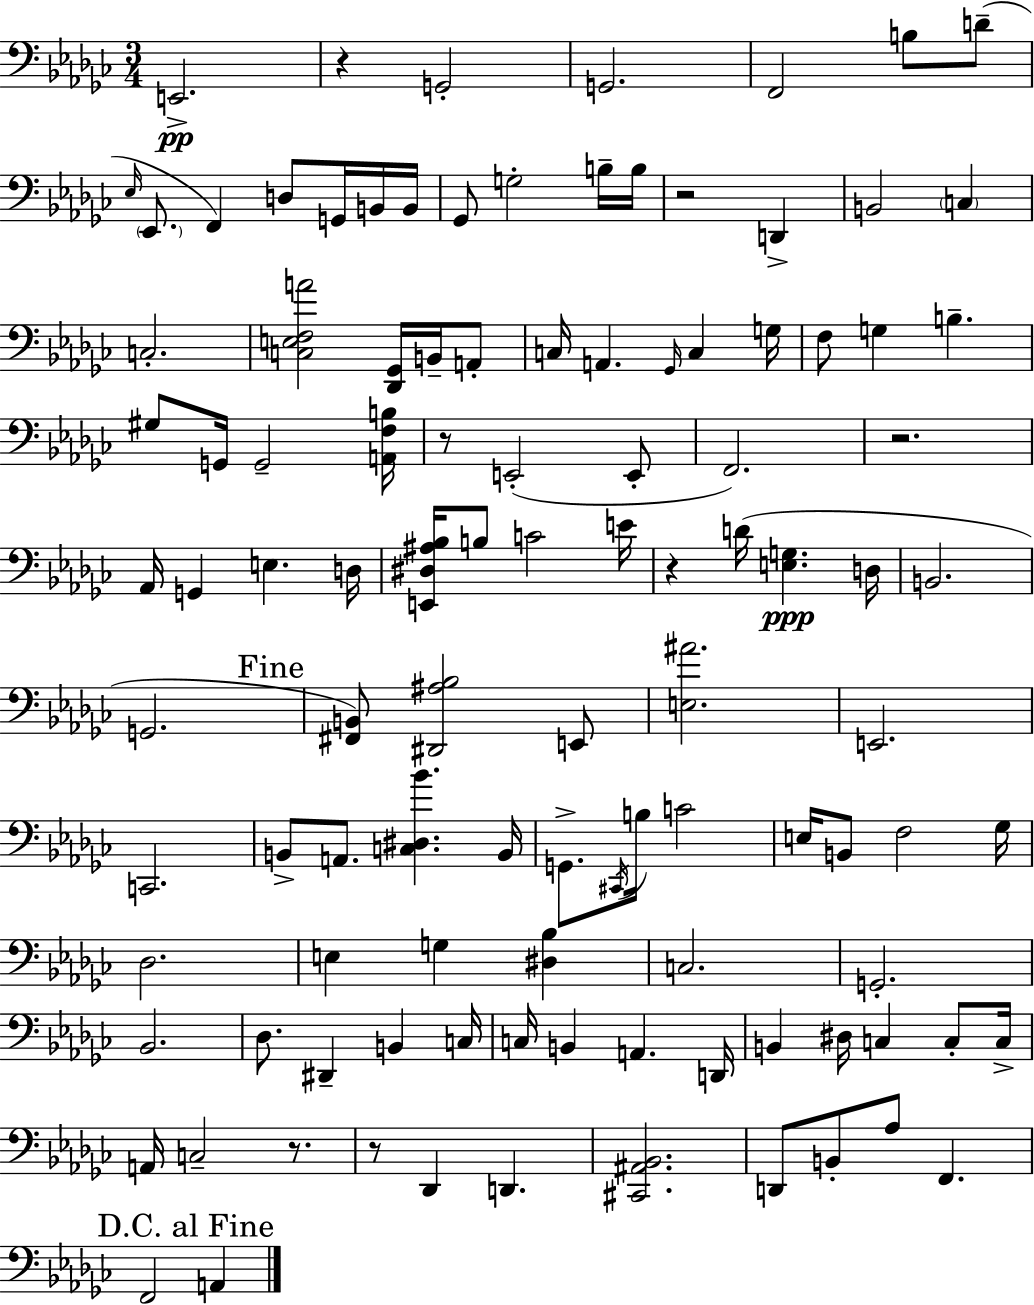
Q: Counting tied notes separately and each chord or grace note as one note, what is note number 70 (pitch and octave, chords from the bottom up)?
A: F3